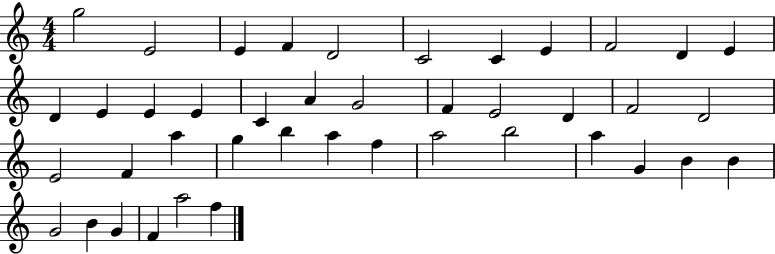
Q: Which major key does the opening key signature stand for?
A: C major